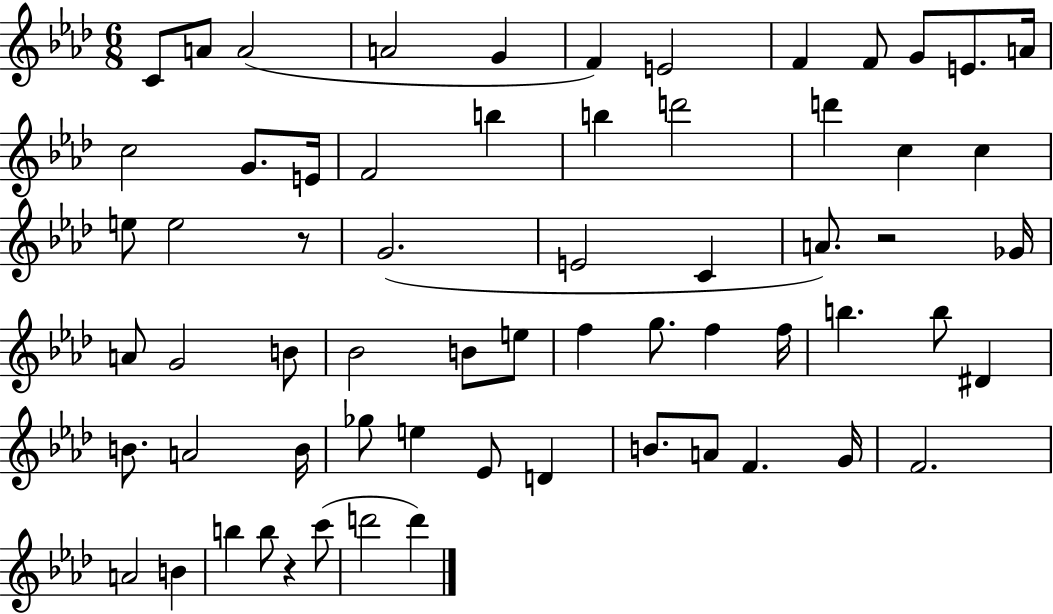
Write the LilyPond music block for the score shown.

{
  \clef treble
  \numericTimeSignature
  \time 6/8
  \key aes \major
  c'8 a'8 a'2( | a'2 g'4 | f'4) e'2 | f'4 f'8 g'8 e'8. a'16 | \break c''2 g'8. e'16 | f'2 b''4 | b''4 d'''2 | d'''4 c''4 c''4 | \break e''8 e''2 r8 | g'2.( | e'2 c'4 | a'8.) r2 ges'16 | \break a'8 g'2 b'8 | bes'2 b'8 e''8 | f''4 g''8. f''4 f''16 | b''4. b''8 dis'4 | \break b'8. a'2 b'16 | ges''8 e''4 ees'8 d'4 | b'8. a'8 f'4. g'16 | f'2. | \break a'2 b'4 | b''4 b''8 r4 c'''8( | d'''2 d'''4) | \bar "|."
}